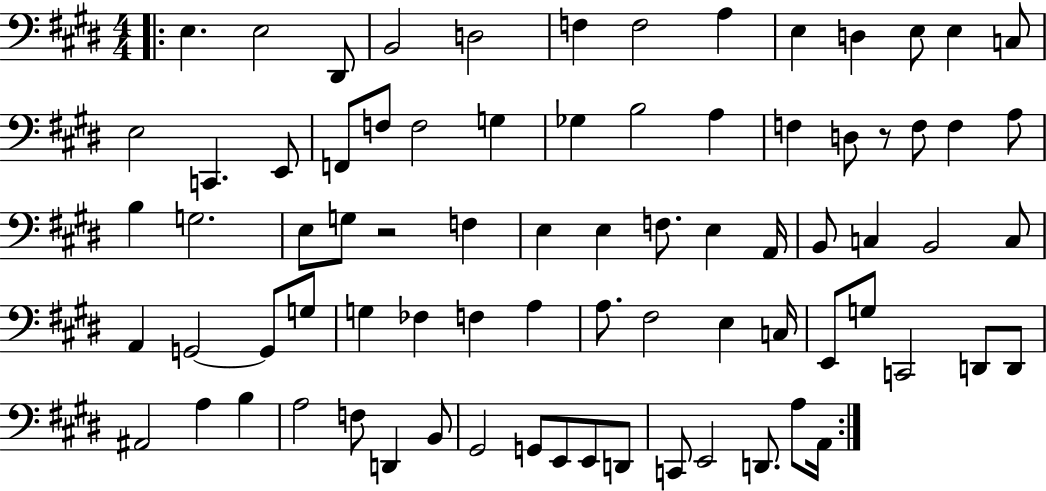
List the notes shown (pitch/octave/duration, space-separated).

E3/q. E3/h D#2/e B2/h D3/h F3/q F3/h A3/q E3/q D3/q E3/e E3/q C3/e E3/h C2/q. E2/e F2/e F3/e F3/h G3/q Gb3/q B3/h A3/q F3/q D3/e R/e F3/e F3/q A3/e B3/q G3/h. E3/e G3/e R/h F3/q E3/q E3/q F3/e. E3/q A2/s B2/e C3/q B2/h C3/e A2/q G2/h G2/e G3/e G3/q Fb3/q F3/q A3/q A3/e. F#3/h E3/q C3/s E2/e G3/e C2/h D2/e D2/e A#2/h A3/q B3/q A3/h F3/e D2/q B2/e G#2/h G2/e E2/e E2/e D2/e C2/e E2/h D2/e. A3/e A2/s